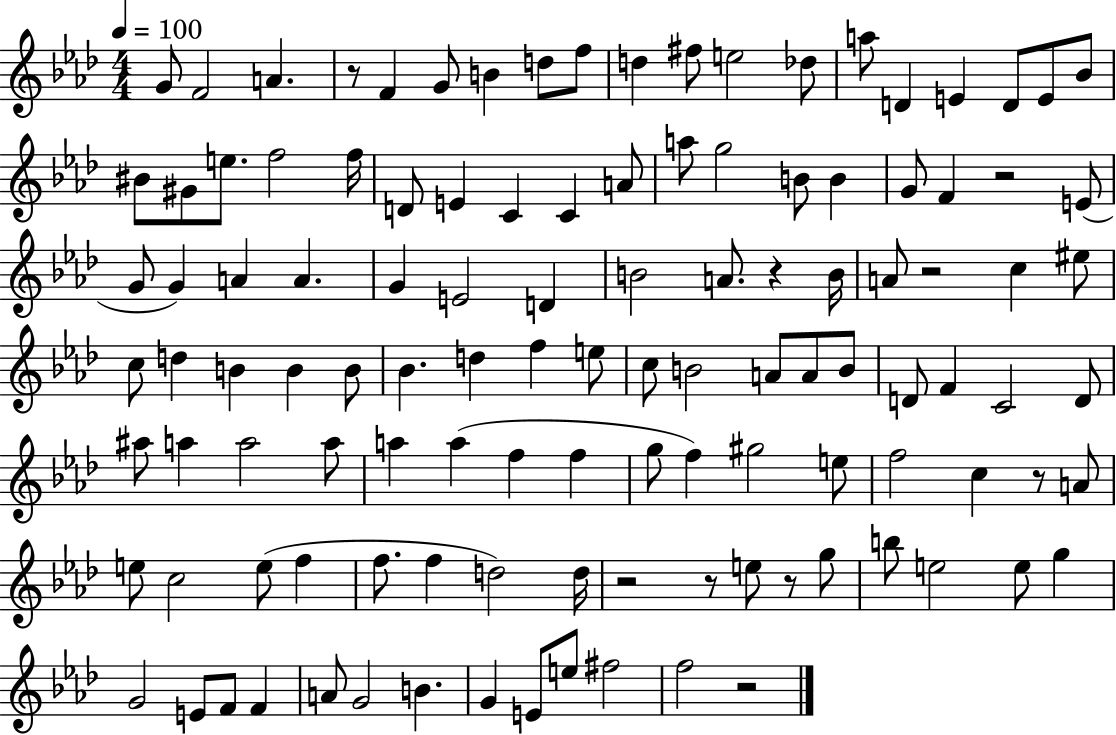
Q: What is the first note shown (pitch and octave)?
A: G4